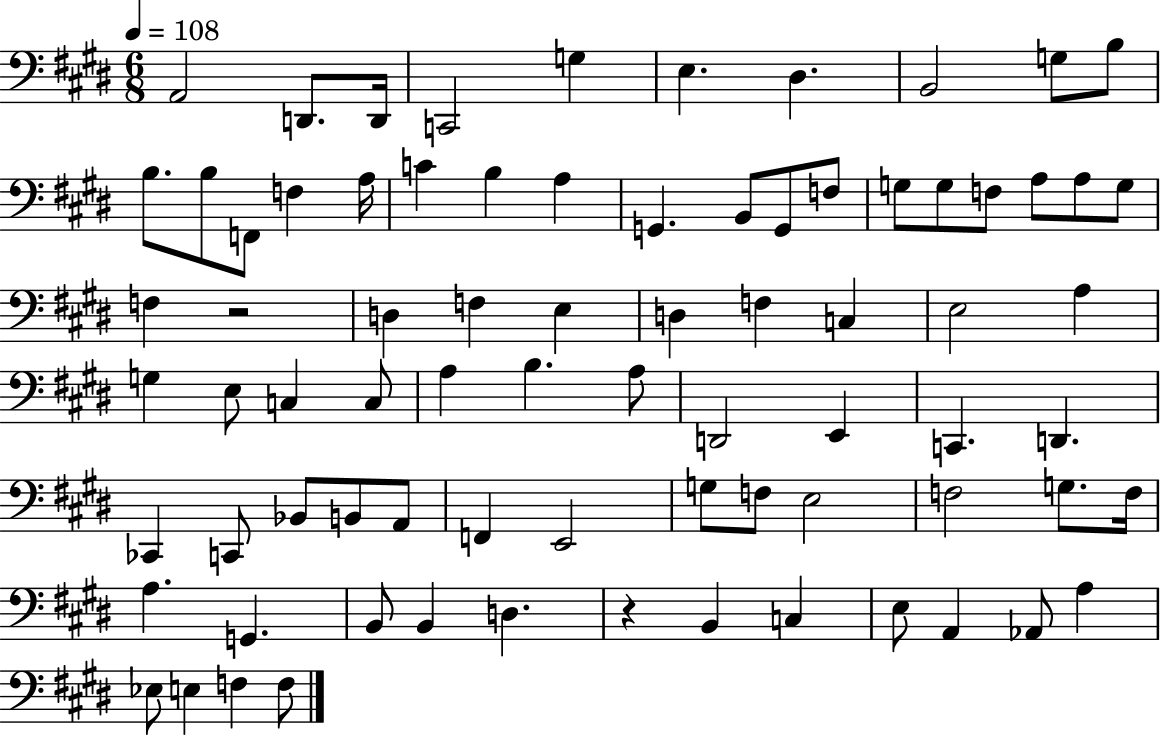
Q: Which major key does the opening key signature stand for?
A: E major